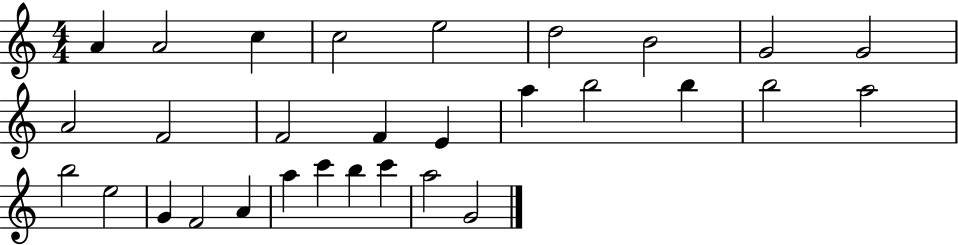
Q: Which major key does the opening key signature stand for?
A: C major